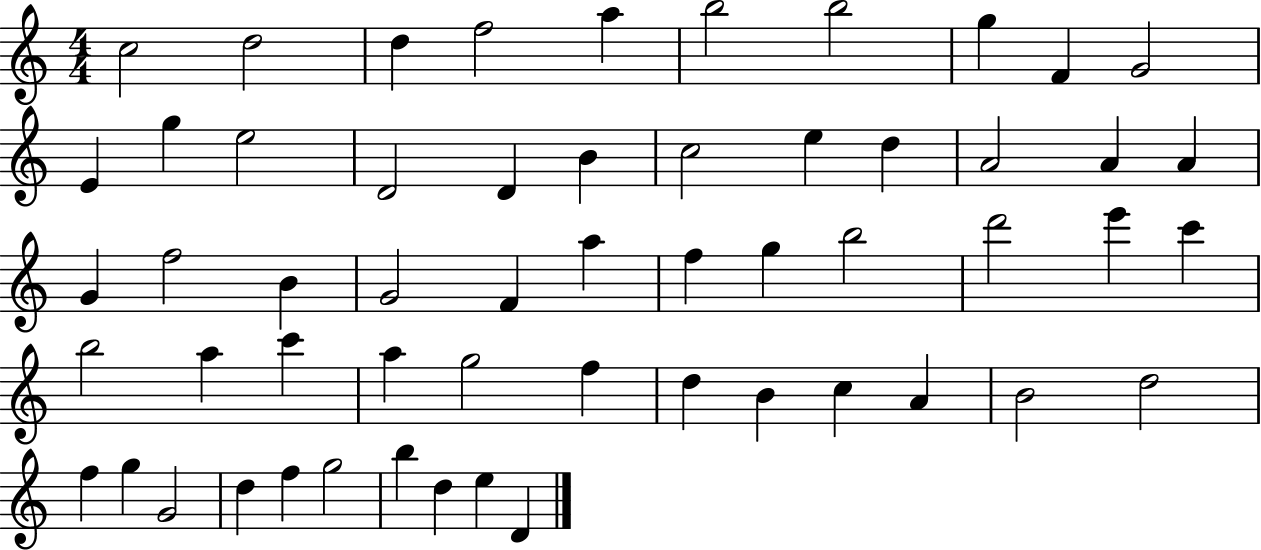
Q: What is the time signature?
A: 4/4